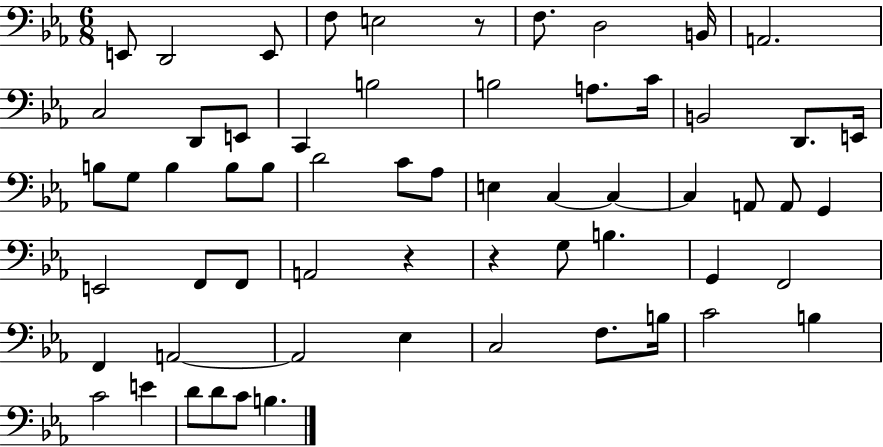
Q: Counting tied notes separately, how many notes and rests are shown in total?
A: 61